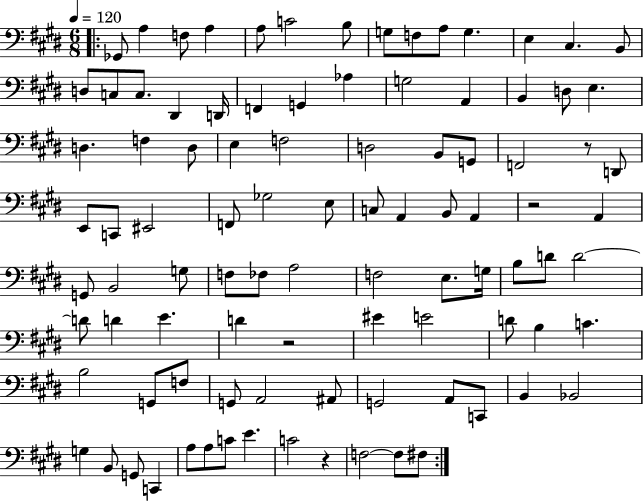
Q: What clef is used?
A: bass